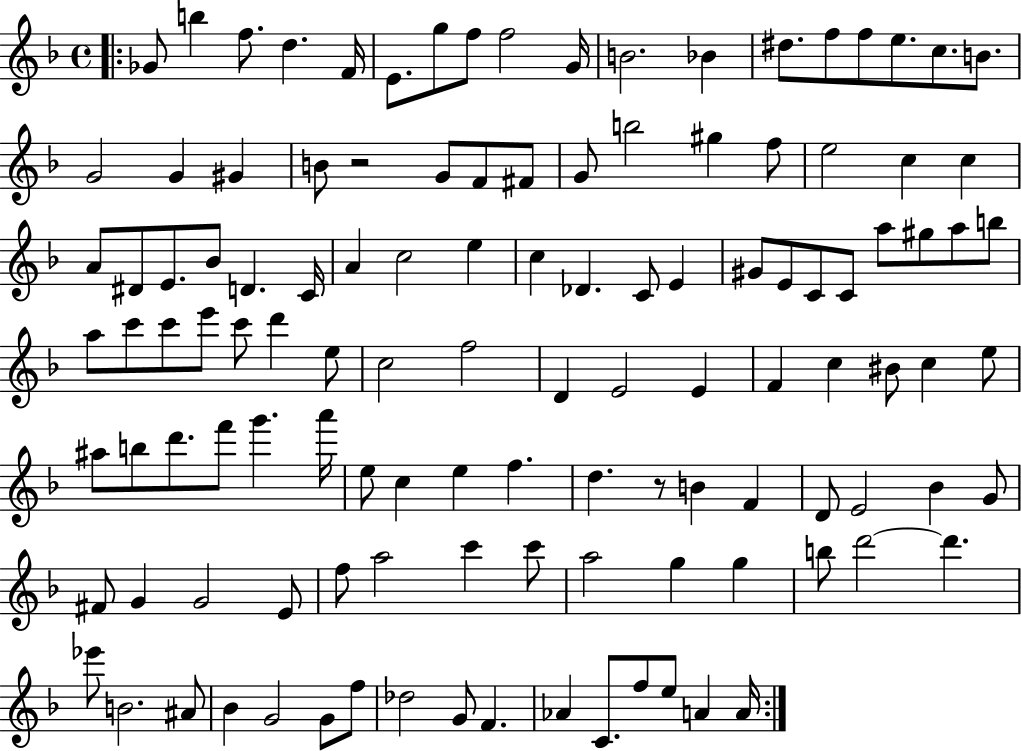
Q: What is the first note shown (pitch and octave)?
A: Gb4